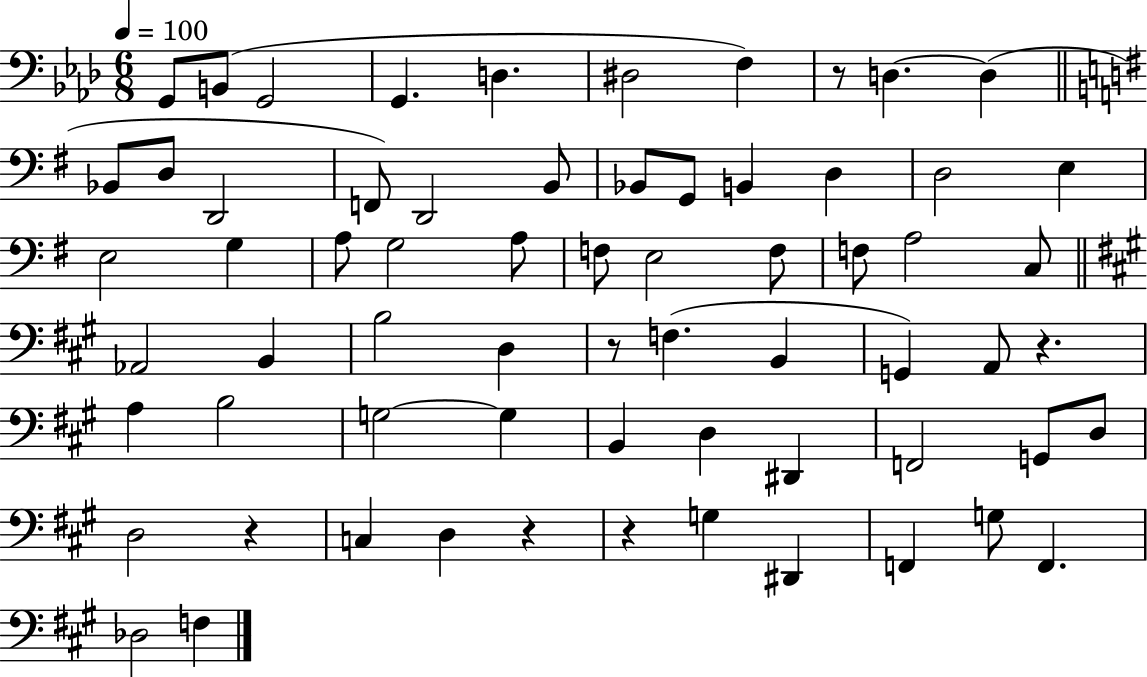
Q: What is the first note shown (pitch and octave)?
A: G2